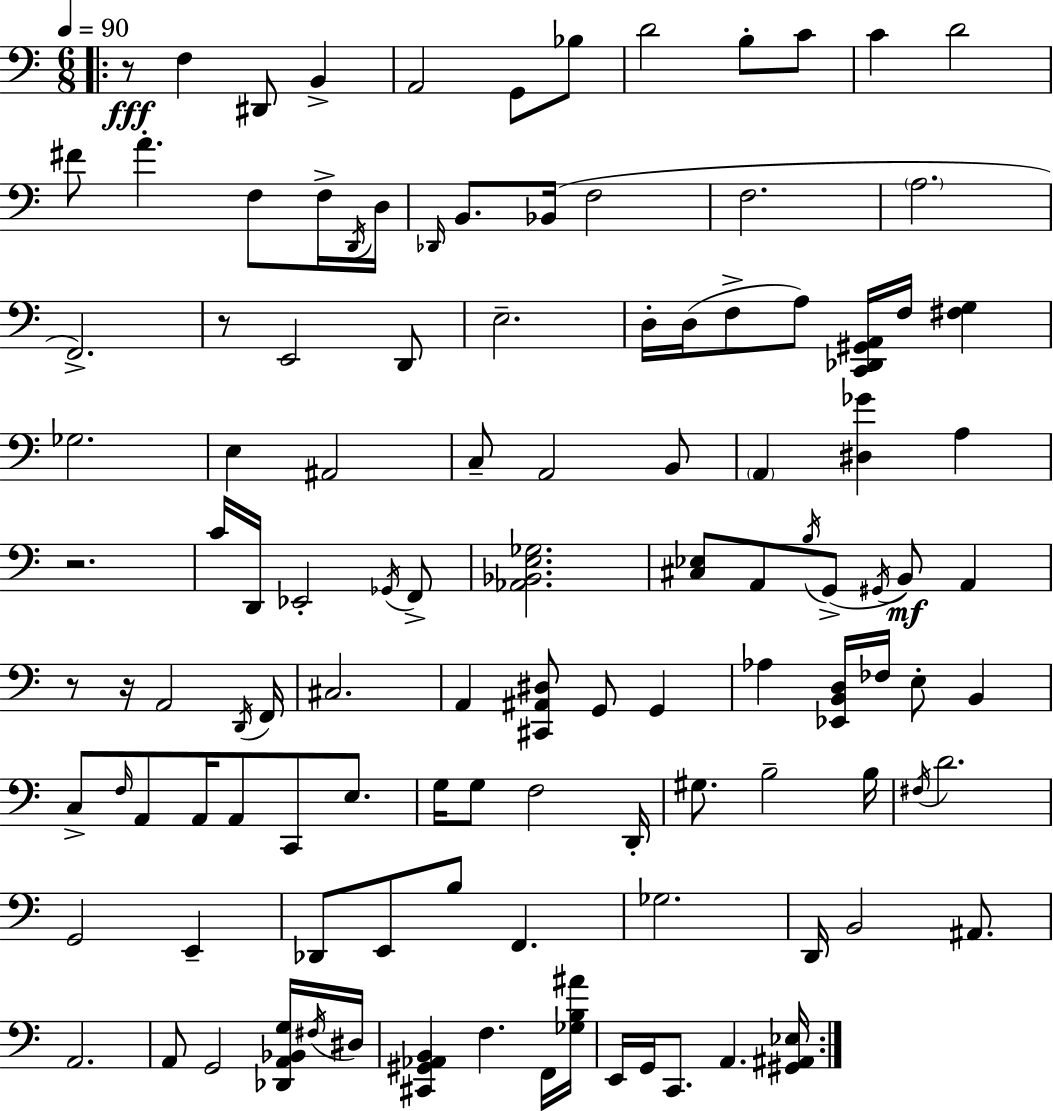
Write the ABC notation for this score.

X:1
T:
M:6/8
L:1/8
Q:1/4=90
K:C clef=bass
|: !fff!z F,2 ^D,, !accent!B,,2 | A,,4 G,, _B, | D4 .B, C | C2 D4 |
^F .A3 =F, !accent!=F,/2 {/D,,/2} D,/2 | {_D,,/2} B,,3/2 (_B,,/2 F,4 | F,6 | A,6 |
!accent!F,,6) | z E,,4 D,, | !tenuto!E,6 | .D,/2 (D,/2 !accent!F, A,) [C,,_D,,^G,,A,,]/2 F,/2 [^F,=G,]2 |
_G,6 | E,2 ^A,,4 | !tenuto!C, A,,4 B,, | A,,2 [^D,_G]2 A,2 |
z6 | C/2 D,,/2 ._E,,4 {/_G,,/2} !accent!F,, | [_A,,_B,,E,_G,]6 | [^C,_E,] A,, {/B,/2} (!accent!G,, {/^G,,/2} !mf!B,,) A,,2 |
z z/2 A,,4 {/D,,/2} F,,/2 | ^C,6 | A,,2 [^C,,^A,,^D,] G,, G,,2 | _A,2 [_E,,B,,D,]/2 _F,/2 .=E, B,,2 |
!accent!C, {F,/2} A,, A,,/2 A,, C,, E,3/2 | G,/2 G, F,4 .D,,/2 | ^G,3/2 !tenuto!B,4 B,/2 | {/^F,/2} D6 |
G,,4 !tenuto!E,,2 | _D,, E,, B, F,,3 | _G,6 | D,,/2 B,,4 ^A,,3/2 |
A,,6 | A,, G,,4 [_D,,A,,_B,,G,]/2 {/^F,/2} ^D,/2 | [^C,,^G,,_A,,B,,]2 F,3 F,,/2 [_G,B,^A]/2 | E,,/2 G,,/2 C,,3/2 A,,3 [^G,,^A,,_E,]/2 :|